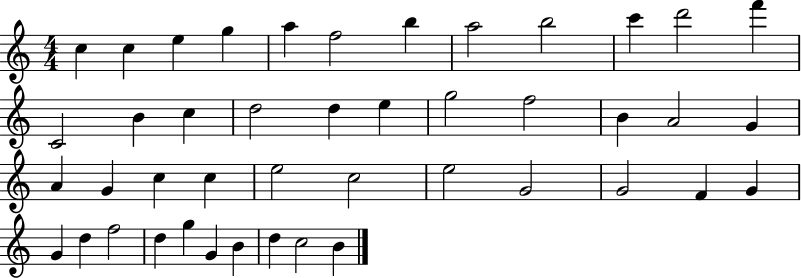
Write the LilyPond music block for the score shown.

{
  \clef treble
  \numericTimeSignature
  \time 4/4
  \key c \major
  c''4 c''4 e''4 g''4 | a''4 f''2 b''4 | a''2 b''2 | c'''4 d'''2 f'''4 | \break c'2 b'4 c''4 | d''2 d''4 e''4 | g''2 f''2 | b'4 a'2 g'4 | \break a'4 g'4 c''4 c''4 | e''2 c''2 | e''2 g'2 | g'2 f'4 g'4 | \break g'4 d''4 f''2 | d''4 g''4 g'4 b'4 | d''4 c''2 b'4 | \bar "|."
}